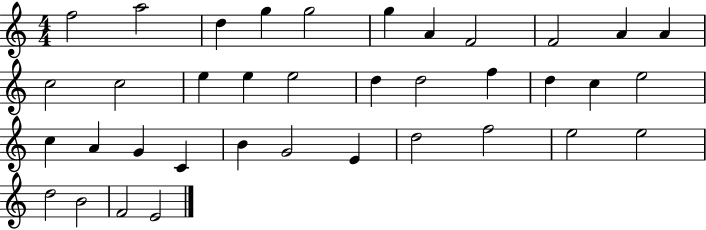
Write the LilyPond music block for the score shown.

{
  \clef treble
  \numericTimeSignature
  \time 4/4
  \key c \major
  f''2 a''2 | d''4 g''4 g''2 | g''4 a'4 f'2 | f'2 a'4 a'4 | \break c''2 c''2 | e''4 e''4 e''2 | d''4 d''2 f''4 | d''4 c''4 e''2 | \break c''4 a'4 g'4 c'4 | b'4 g'2 e'4 | d''2 f''2 | e''2 e''2 | \break d''2 b'2 | f'2 e'2 | \bar "|."
}